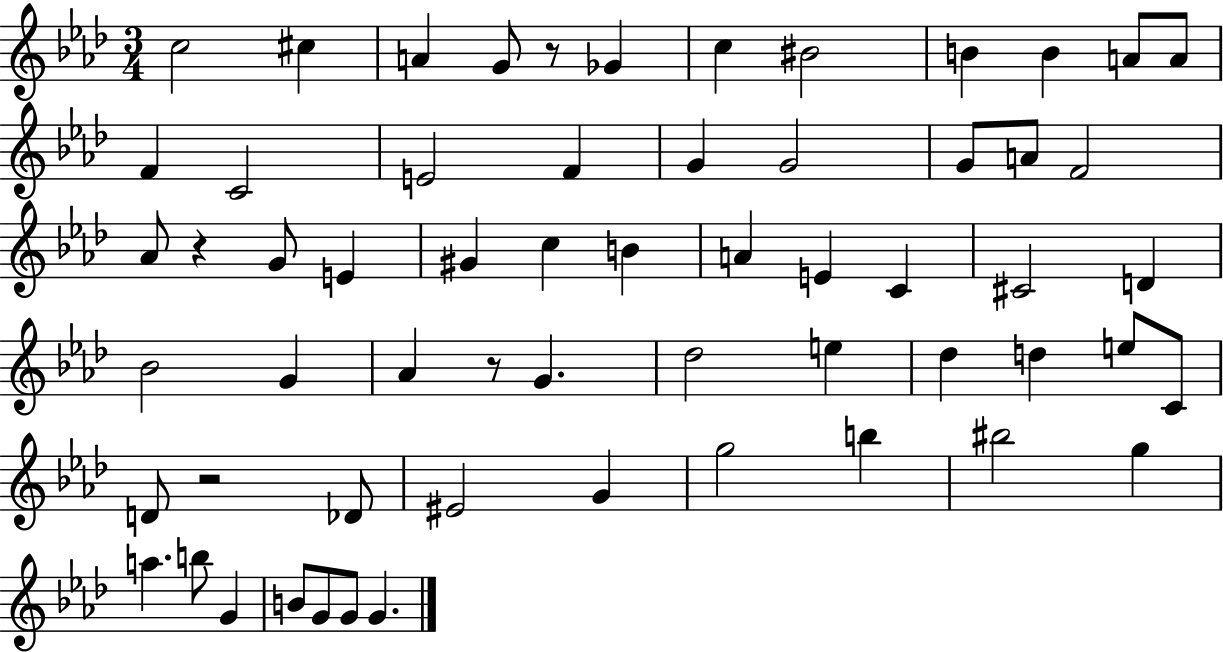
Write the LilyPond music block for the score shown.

{
  \clef treble
  \numericTimeSignature
  \time 3/4
  \key aes \major
  c''2 cis''4 | a'4 g'8 r8 ges'4 | c''4 bis'2 | b'4 b'4 a'8 a'8 | \break f'4 c'2 | e'2 f'4 | g'4 g'2 | g'8 a'8 f'2 | \break aes'8 r4 g'8 e'4 | gis'4 c''4 b'4 | a'4 e'4 c'4 | cis'2 d'4 | \break bes'2 g'4 | aes'4 r8 g'4. | des''2 e''4 | des''4 d''4 e''8 c'8 | \break d'8 r2 des'8 | eis'2 g'4 | g''2 b''4 | bis''2 g''4 | \break a''4. b''8 g'4 | b'8 g'8 g'8 g'4. | \bar "|."
}